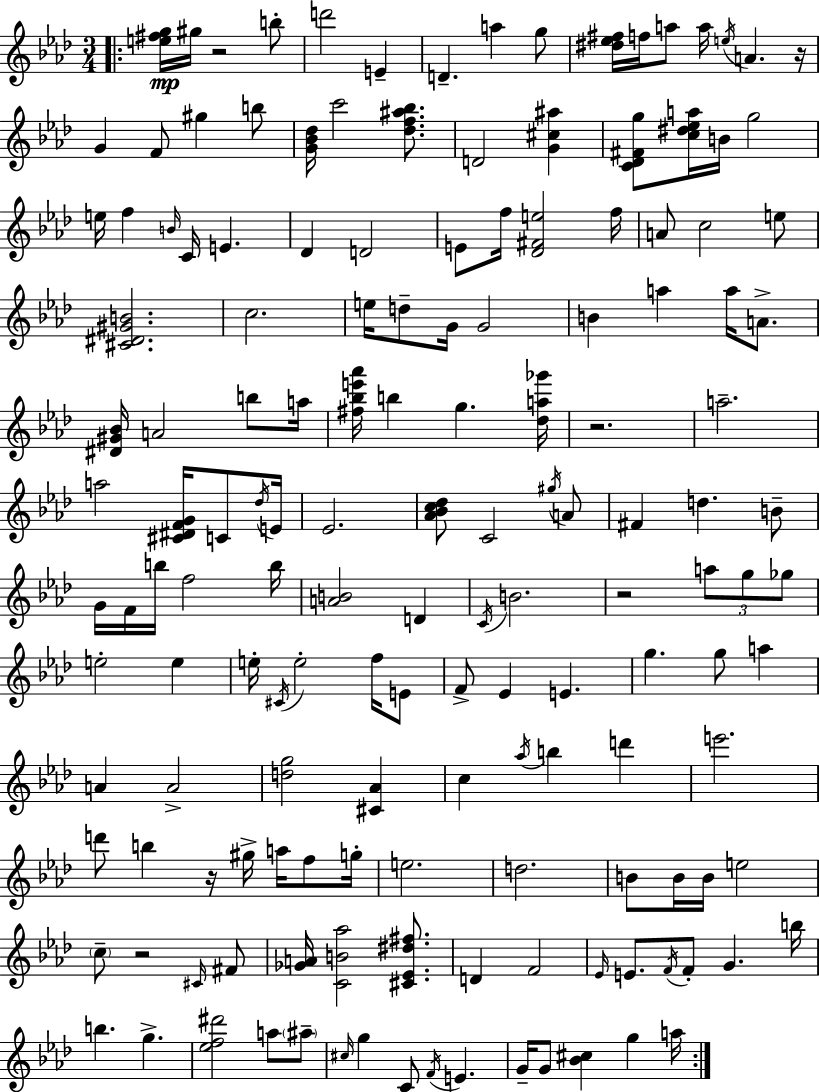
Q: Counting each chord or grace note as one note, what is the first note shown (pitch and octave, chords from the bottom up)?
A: [E5,F#5,G5]